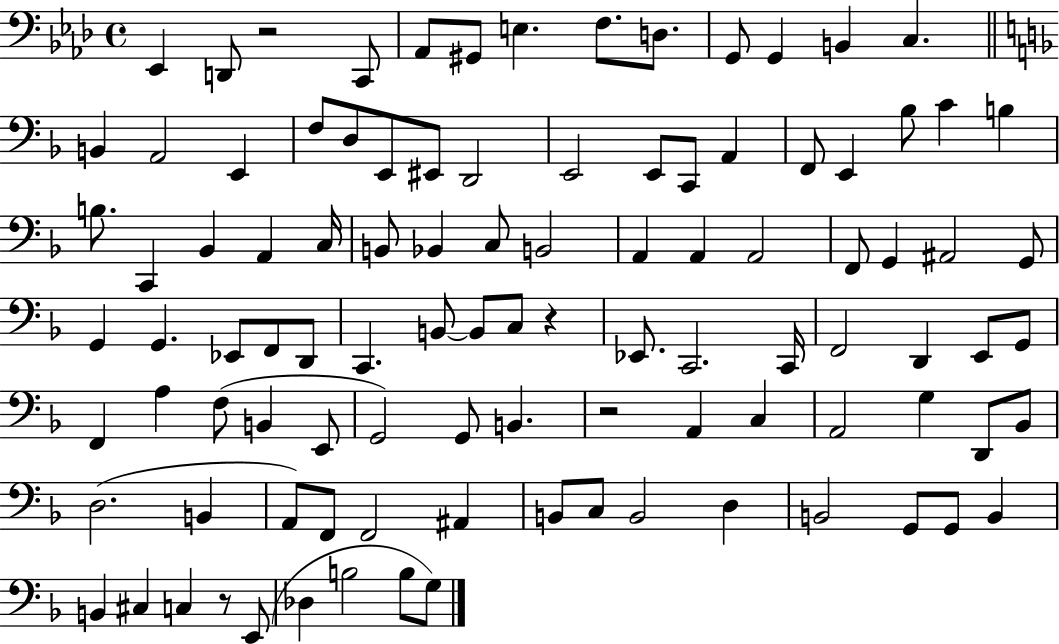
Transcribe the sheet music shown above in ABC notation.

X:1
T:
M:C
L:1/8
K:Ab clef=bass
E,,2 =D,, z4 C,, | A,, ^G,, =E,3 F,3/2 =D,3/2 | G,, G,,2 =B,,2 C,3 ||
K:Dm clef=bass
=B,,2 A,,4 E,,2 | F, D, E,, ^E,, D,,4 | E,,4 E,, C,, A,,2 | F,, E,,2 B, C2 =B,2 |
=B,3/2 C,,2 _B,,2 A,,2 C,/2 | =B,, _B,,2 C, =B,,4 | A,,2 A,,2 A,,4 | F,, G,,2 ^A,,4 G,, |
G,,2 G,,3 _E,, F,, D,, | C,,3 =B,,- =B,, C, z2 | _E,,3/2 C,,6 C,,/2 | F,,4 D,,2 E,, G,, |
F,,2 A,2 (F, =B,,2 E,, | G,,4) G,, =B,,3 | z4 A,,2 C,2 | A,,4 G,2 D,, B,, |
(D,6 =B,,2 | A,,) F,, F,,4 ^A,,2 | =B,, C, =B,,4 D,2 | =B,,4 G,, G,, =B,,2 |
=B,,2 ^C,2 =C,2 z (E,, | _D,2 =B,4 =B, G,) |]